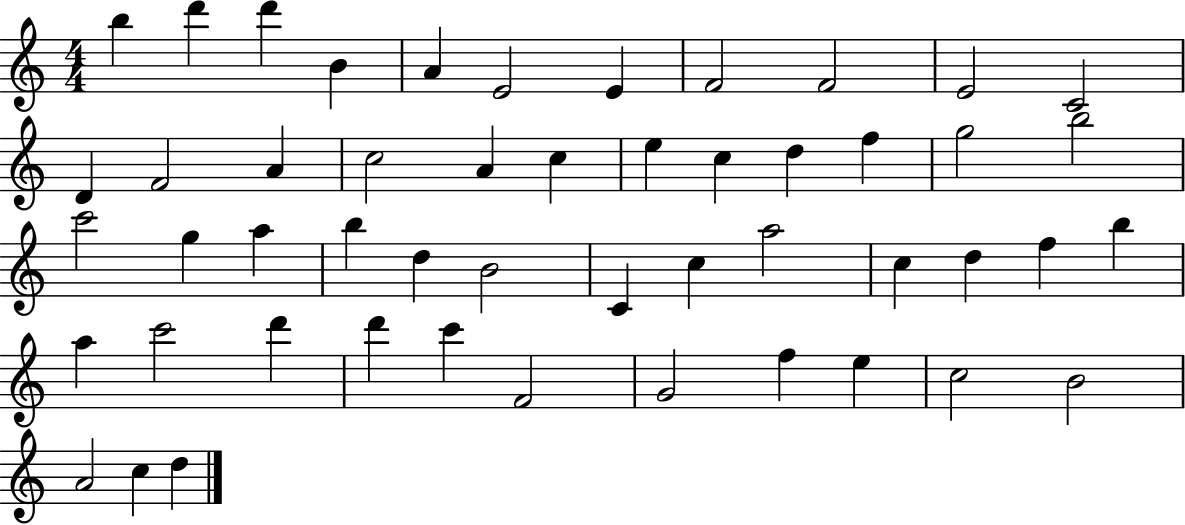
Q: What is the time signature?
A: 4/4